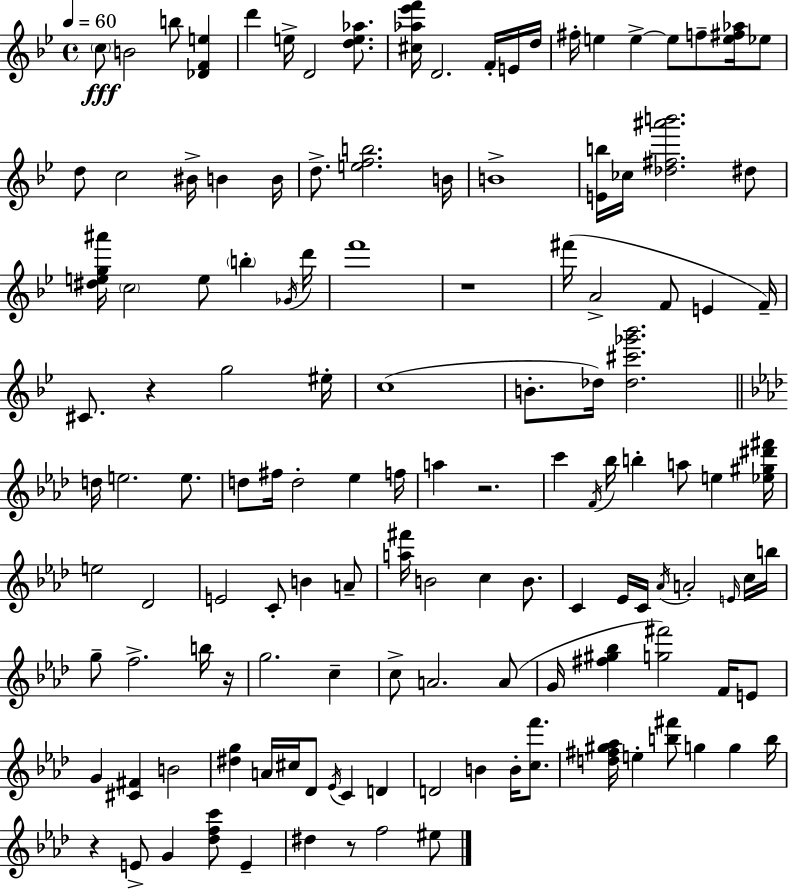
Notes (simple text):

C5/e B4/h B5/e [Db4,F4,E5]/q D6/q E5/s D4/h [D5,E5,Ab5]/e. [C#5,Ab5,Eb6,F6]/s D4/h. F4/s E4/s D5/s F#5/s E5/q E5/q E5/e F5/e [E5,F#5,Ab5]/s Eb5/e D5/e C5/h B#4/s B4/q B4/s D5/e. [E5,F5,B5]/h. B4/s B4/w [E4,B5]/s Cb5/s [Db5,F#5,A#6,B6]/h. D#5/e [D#5,E5,G5,A#6]/s C5/h E5/e B5/q {Gb4/s} D6/s F6/w R/w F#6/s A4/h F4/e E4/q F4/s C#4/e. R/q G5/h E#5/s C5/w B4/e. Db5/s [Db5,C#6,Gb6,Bb6]/h. D5/s E5/h. E5/e. D5/e F#5/s D5/h Eb5/q F5/s A5/q R/h. C6/q {F4/s} Bb5/s B5/q A5/e E5/q [Eb5,G#5,D#6,F#6]/s E5/h Db4/h E4/h C4/e B4/q A4/e [A5,F#6]/s B4/h C5/q B4/e. C4/q Eb4/s C4/s {Ab4/s} A4/h {E4/s} C5/s B5/s G5/e F5/h. B5/s R/s G5/h. C5/q C5/e A4/h. A4/e G4/s [F#5,G#5,Bb5]/q [G5,F#6]/h F4/s E4/e G4/q [C#4,F#4]/q B4/h [D#5,G5]/q A4/s C#5/s Db4/e {Eb4/s} C4/q D4/q D4/h B4/q B4/s [C5,F6]/e. [D5,F#5,G#5,Ab5]/s E5/q [B5,F#6]/e G5/q G5/q B5/s R/q E4/e G4/q [Db5,F5,C6]/e E4/q D#5/q R/e F5/h E#5/e